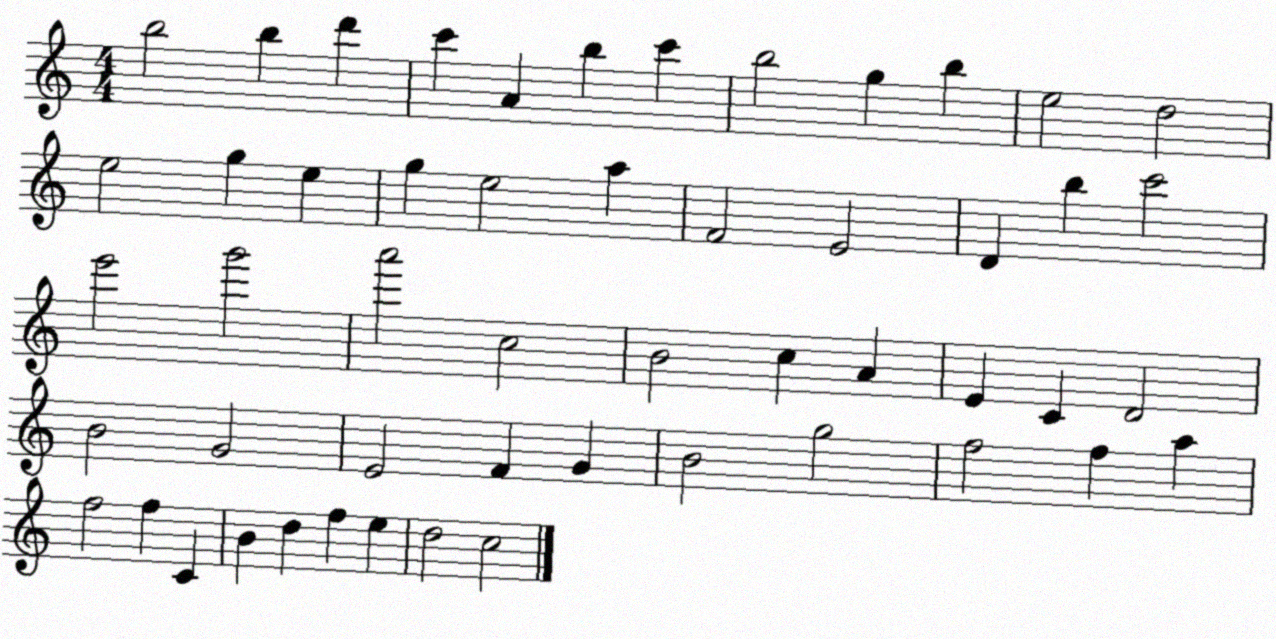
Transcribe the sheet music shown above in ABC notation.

X:1
T:
M:4/4
L:1/8
K:C
b4 b2 d'2 | c'2 A2 b2 c'2 | b4 g2 b2 | e4 d4 |
e4 g2 e2 | g2 e4 a2 | F4 E4 | D2 b2 c'4 |
e'4 g'4 | a'4 c4 | B4 c2 A2 | E2 C2 D4 |
B4 G4 | E4 F2 G2 | B4 g4 | f4 f2 a2 |
f4 f2 C2 | B2 d2 f2 e2 | d4 c4 |]